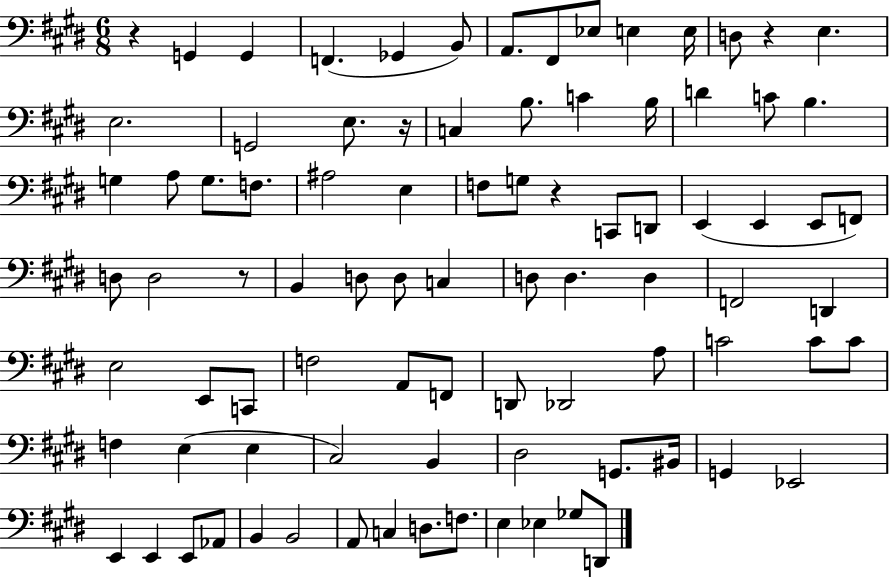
R/q G2/q G2/q F2/q. Gb2/q B2/e A2/e. F#2/e Eb3/e E3/q E3/s D3/e R/q E3/q. E3/h. G2/h E3/e. R/s C3/q B3/e. C4/q B3/s D4/q C4/e B3/q. G3/q A3/e G3/e. F3/e. A#3/h E3/q F3/e G3/e R/q C2/e D2/e E2/q E2/q E2/e F2/e D3/e D3/h R/e B2/q D3/e D3/e C3/q D3/e D3/q. D3/q F2/h D2/q E3/h E2/e C2/e F3/h A2/e F2/e D2/e Db2/h A3/e C4/h C4/e C4/e F3/q E3/q E3/q C#3/h B2/q D#3/h G2/e. B#2/s G2/q Eb2/h E2/q E2/q E2/e Ab2/e B2/q B2/h A2/e C3/q D3/e. F3/e. E3/q Eb3/q Gb3/e D2/e